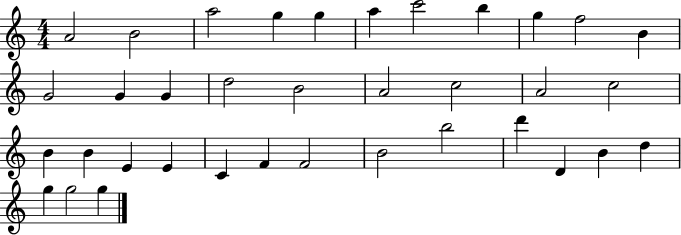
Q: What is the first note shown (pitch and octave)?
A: A4